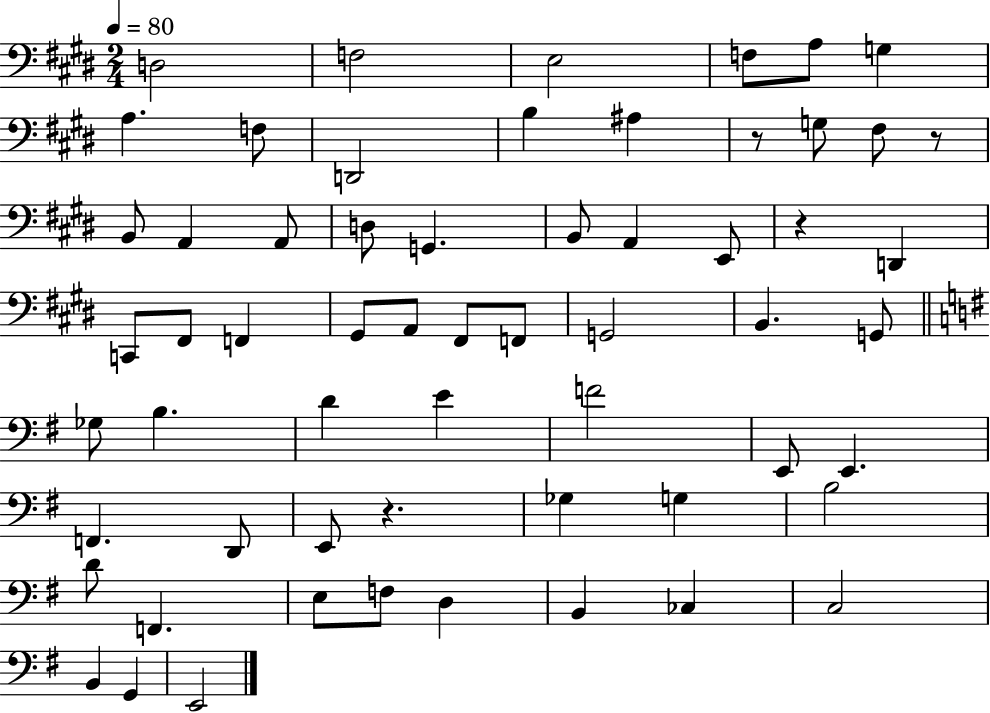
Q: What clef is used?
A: bass